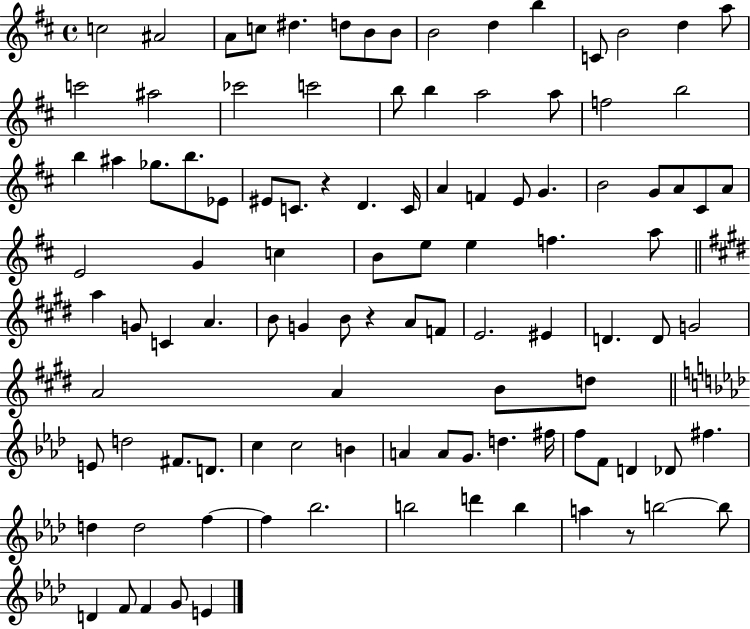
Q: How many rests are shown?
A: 3